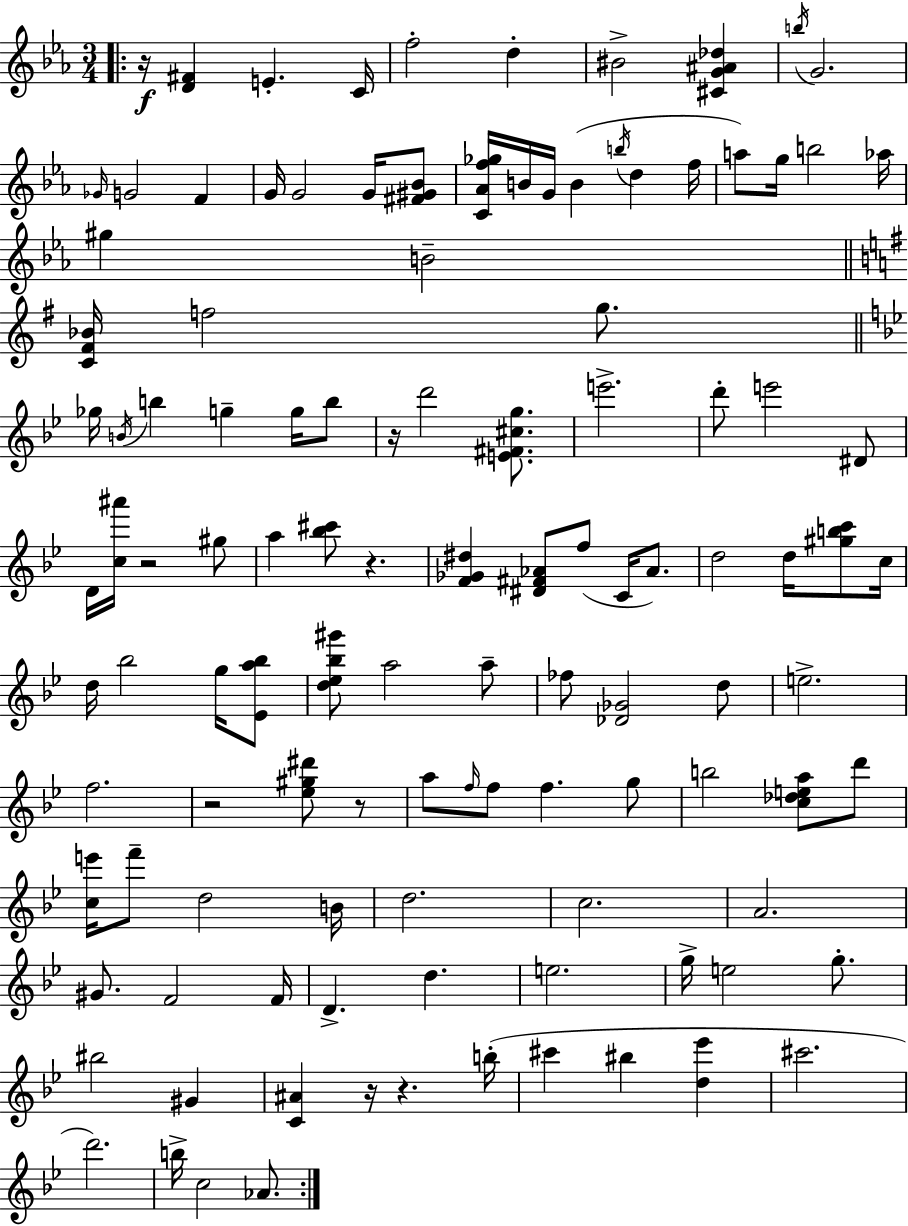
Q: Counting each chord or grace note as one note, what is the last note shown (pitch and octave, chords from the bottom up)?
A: Ab4